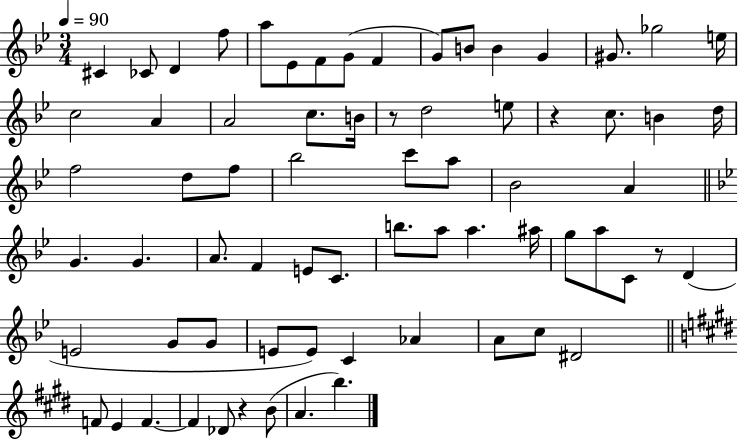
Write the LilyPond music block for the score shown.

{
  \clef treble
  \numericTimeSignature
  \time 3/4
  \key bes \major
  \tempo 4 = 90
  cis'4 ces'8 d'4 f''8 | a''8 ees'8 f'8 g'8( f'4 | g'8) b'8 b'4 g'4 | gis'8. ges''2 e''16 | \break c''2 a'4 | a'2 c''8. b'16 | r8 d''2 e''8 | r4 c''8. b'4 d''16 | \break f''2 d''8 f''8 | bes''2 c'''8 a''8 | bes'2 a'4 | \bar "||" \break \key bes \major g'4. g'4. | a'8. f'4 e'8 c'8. | b''8. a''8 a''4. ais''16 | g''8 a''8 c'8 r8 d'4( | \break e'2 g'8 g'8 | e'8 e'8) c'4 aes'4 | a'8 c''8 dis'2 | \bar "||" \break \key e \major f'8 e'4 f'4.~ | f'4 des'8 r4 b'8( | a'4. b''4.) | \bar "|."
}